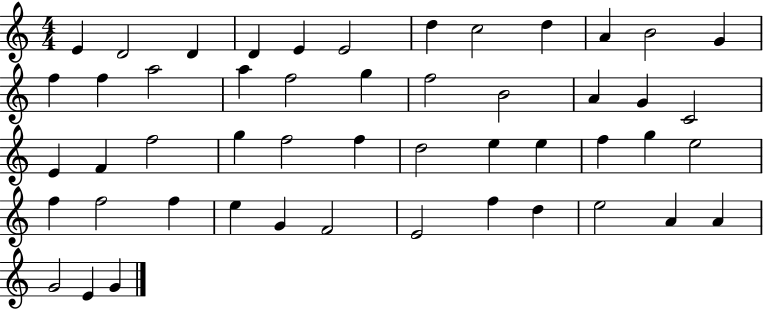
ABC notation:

X:1
T:
M:4/4
L:1/8
K:C
E2 D4 D2 | D2 E2 E4 | d2 c4 d2 | A2 B4 G2 |
f2 f2 a4 | a2 f4 g2 | f4 B4 | A2 G2 C4 |
E2 F2 f4 | g2 f4 f2 | d4 e2 e2 | f2 g2 e4 |
f2 f4 f2 | e2 G2 F4 | E4 f2 d2 | e4 A2 A2 |
G4 E2 G2 |]